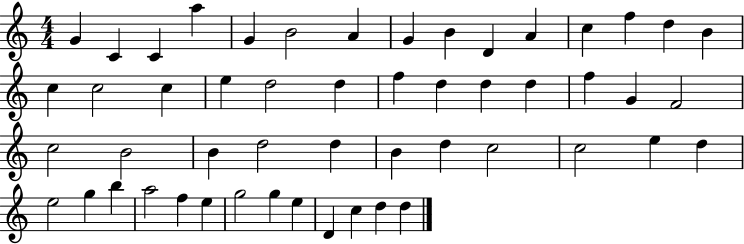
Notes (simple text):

G4/q C4/q C4/q A5/q G4/q B4/h A4/q G4/q B4/q D4/q A4/q C5/q F5/q D5/q B4/q C5/q C5/h C5/q E5/q D5/h D5/q F5/q D5/q D5/q D5/q F5/q G4/q F4/h C5/h B4/h B4/q D5/h D5/q B4/q D5/q C5/h C5/h E5/q D5/q E5/h G5/q B5/q A5/h F5/q E5/q G5/h G5/q E5/q D4/q C5/q D5/q D5/q